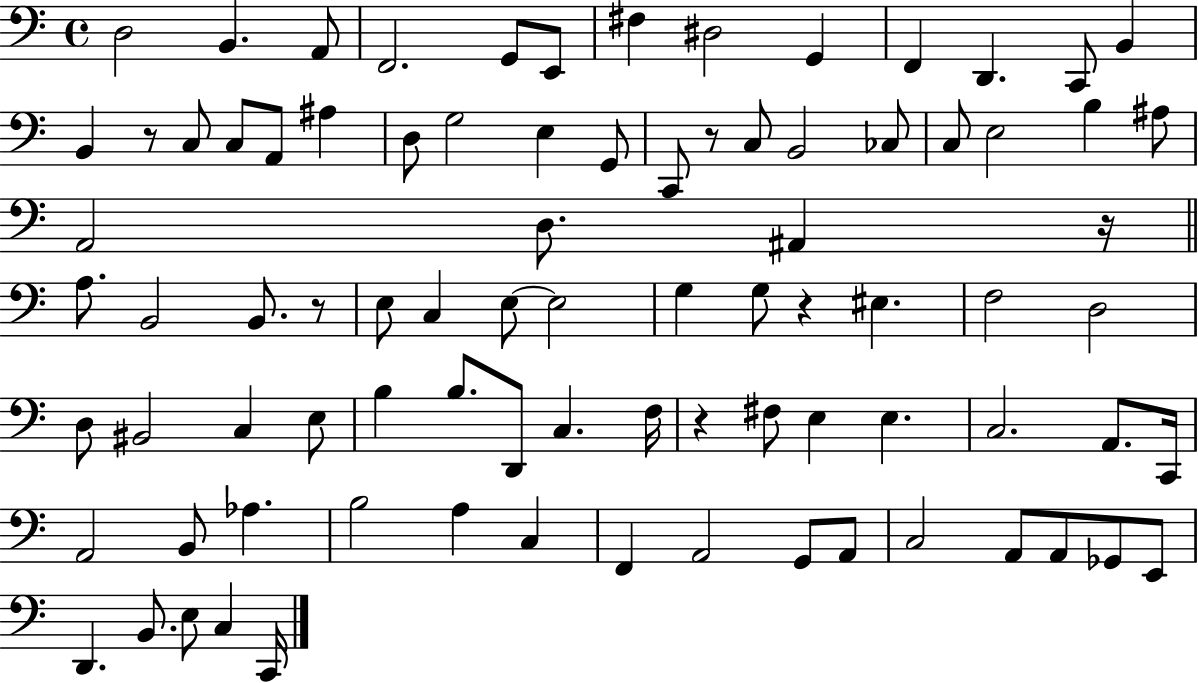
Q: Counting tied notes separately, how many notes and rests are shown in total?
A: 86